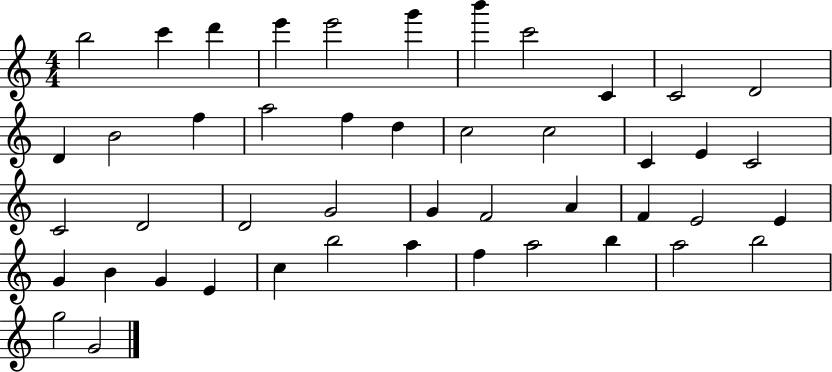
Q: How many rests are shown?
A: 0